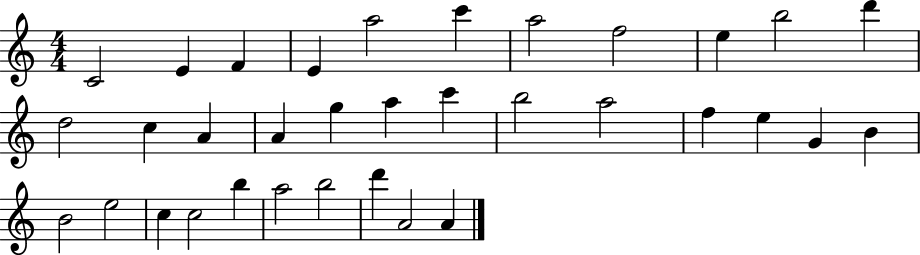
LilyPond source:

{
  \clef treble
  \numericTimeSignature
  \time 4/4
  \key c \major
  c'2 e'4 f'4 | e'4 a''2 c'''4 | a''2 f''2 | e''4 b''2 d'''4 | \break d''2 c''4 a'4 | a'4 g''4 a''4 c'''4 | b''2 a''2 | f''4 e''4 g'4 b'4 | \break b'2 e''2 | c''4 c''2 b''4 | a''2 b''2 | d'''4 a'2 a'4 | \break \bar "|."
}